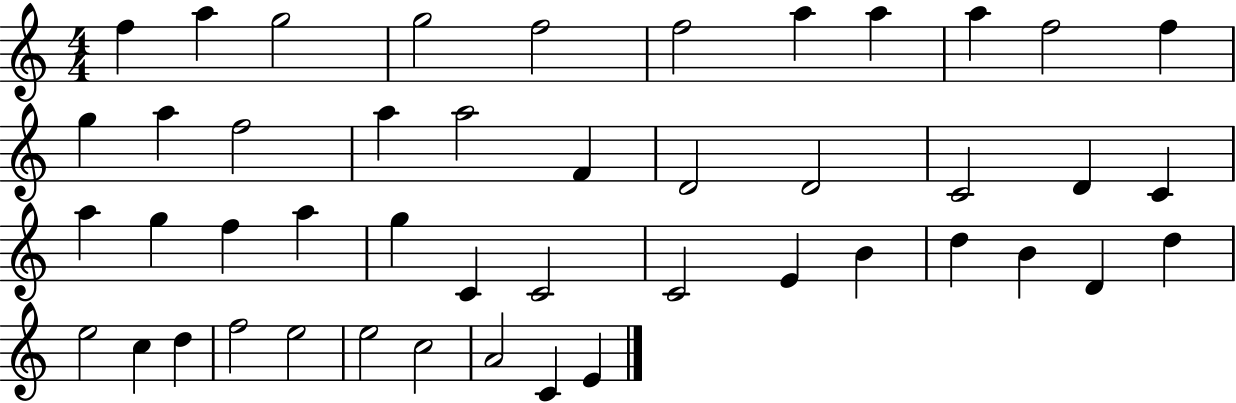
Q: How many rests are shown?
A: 0